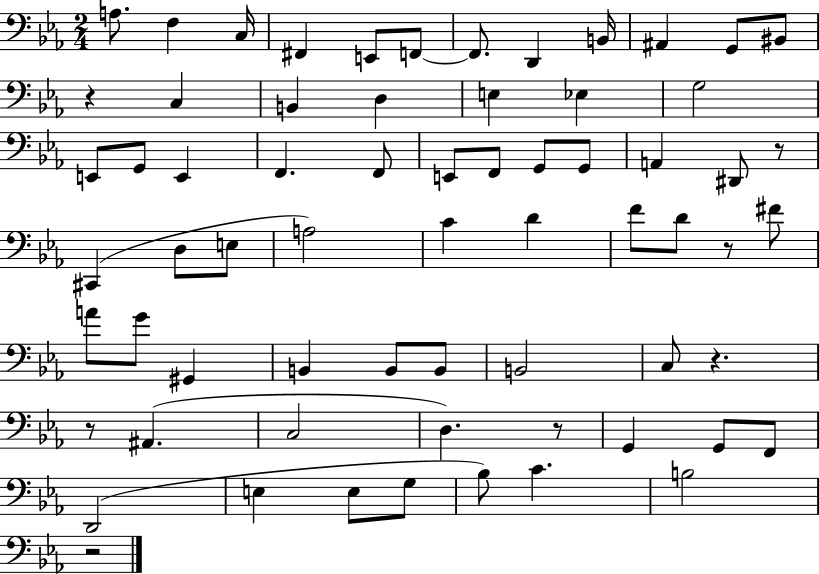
X:1
T:
M:2/4
L:1/8
K:Eb clef=bass
=A,3/2 F,2 C,/2 | ^F,,2 =E,, =F,,- | F,,3/2 D,,2 =B,,/2 | ^A,,2 G,, ^B,, |
z2 C,2 | =B,,2 D,2 | =E,2 _E,2 | G,4 |
=E,, G,, =E,,2 | F,,3 F,, | =E,, F,, G,, G,, | =A,,2 ^D,, z |
(^C,,2 D, =E, | =A,4) | C2 D2 | F D z ^F |
=A G ^G,,2 | =B,,2 =B,, =B,, | =B,,4 | C, z3 |
z (^A,,3 | C,4 | D,3) z | G,,2 G,, F,, |
(D,,4 | =E,2 =E, G, | B,) C3 | =B,4 |
z4 |]